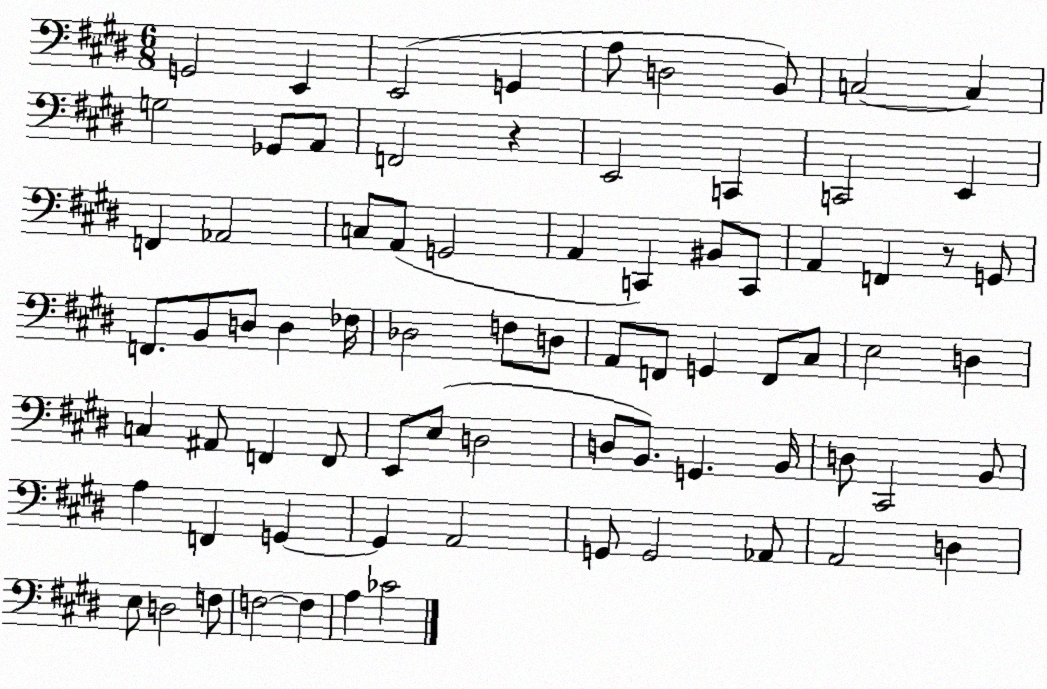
X:1
T:
M:6/8
L:1/8
K:E clef=bass
=G,,4 E,,2 | (E,,4 =G,,2 | A, =D,4 B,,) | =C,4- =C,2 |
=G,4 _G,, A,, | =F,,4 z2 | E,,4 =C,,2 | =C,,4 E,,2 |
=F,,2 _A,,4 | =C, (A,, =G,,4 | A,,2 =C,,2) ^B,, =C,, | A,,2 =F,,2 z =G,, |
=F,,3/2 B,, =D, =D,2 _F,/2 | _D,4 =F, =D, | A,, =F,, =G,,2 =F,, C, | E,4 =D,2 |
=C,2 ^A,, =F,,2 =F,, | E,, (E, =D,4 | =D, B,,3/2) =G,,3 B,,/2 | =D, C,,4 B,, |
A,2 =F,,2 =G,,2- | =G,,2 A,,4 | =G,, =G,,4 _A,, | A,,4 =D,2 |
E, =D,4 =F, | =F,4- =F,2 | A,2 _C4 |]